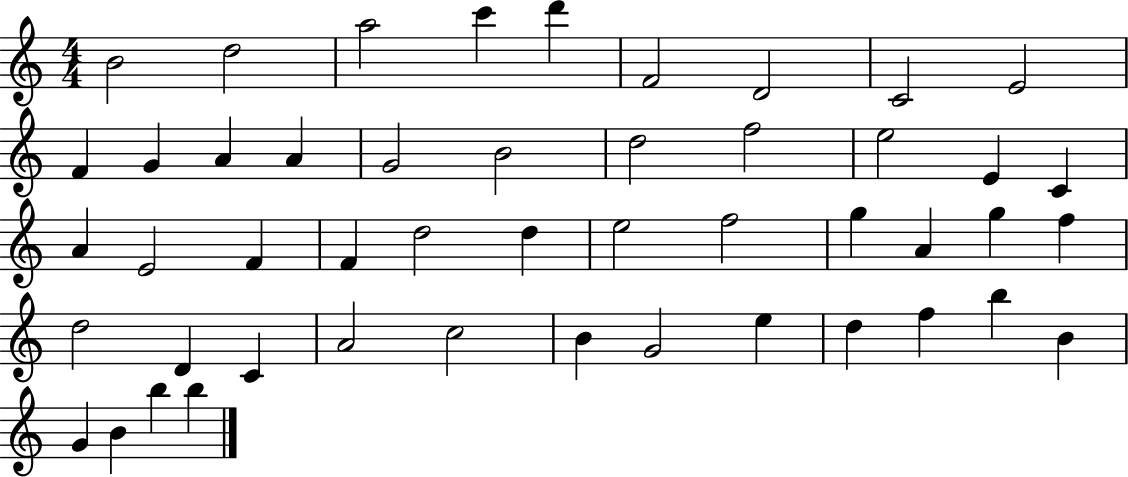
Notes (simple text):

B4/h D5/h A5/h C6/q D6/q F4/h D4/h C4/h E4/h F4/q G4/q A4/q A4/q G4/h B4/h D5/h F5/h E5/h E4/q C4/q A4/q E4/h F4/q F4/q D5/h D5/q E5/h F5/h G5/q A4/q G5/q F5/q D5/h D4/q C4/q A4/h C5/h B4/q G4/h E5/q D5/q F5/q B5/q B4/q G4/q B4/q B5/q B5/q